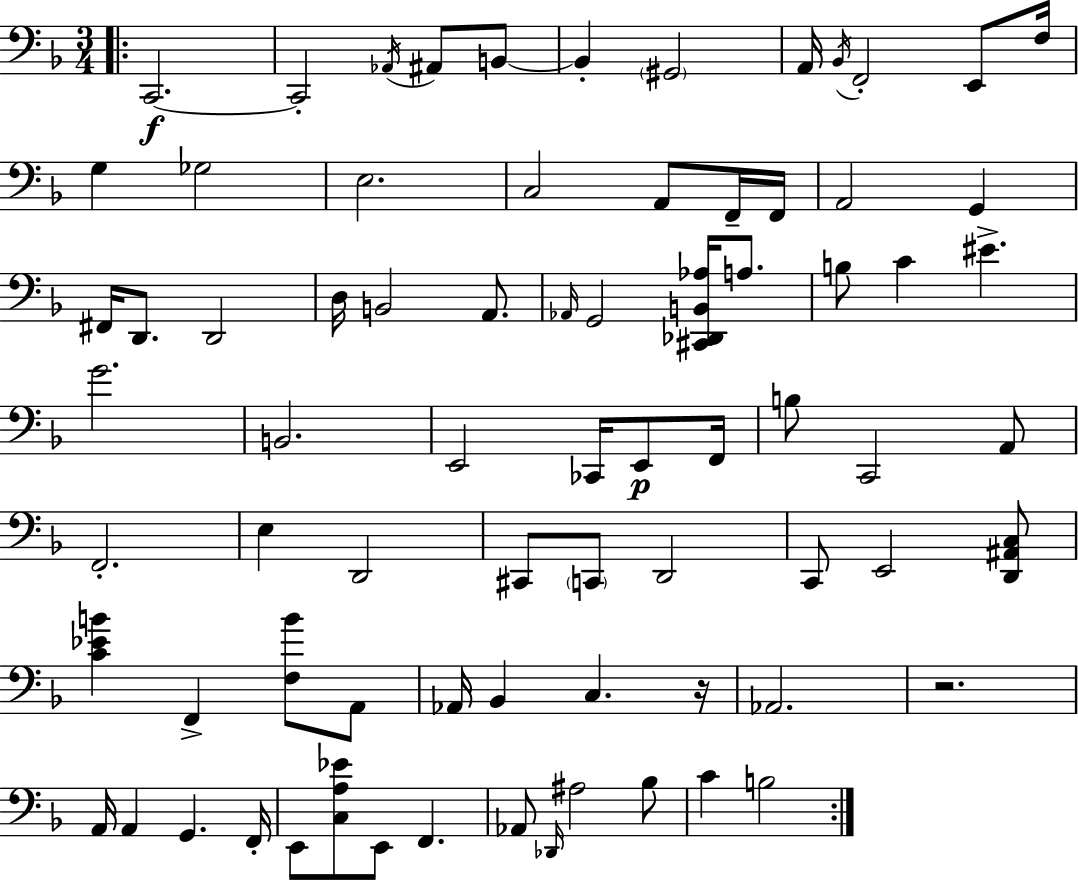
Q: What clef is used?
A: bass